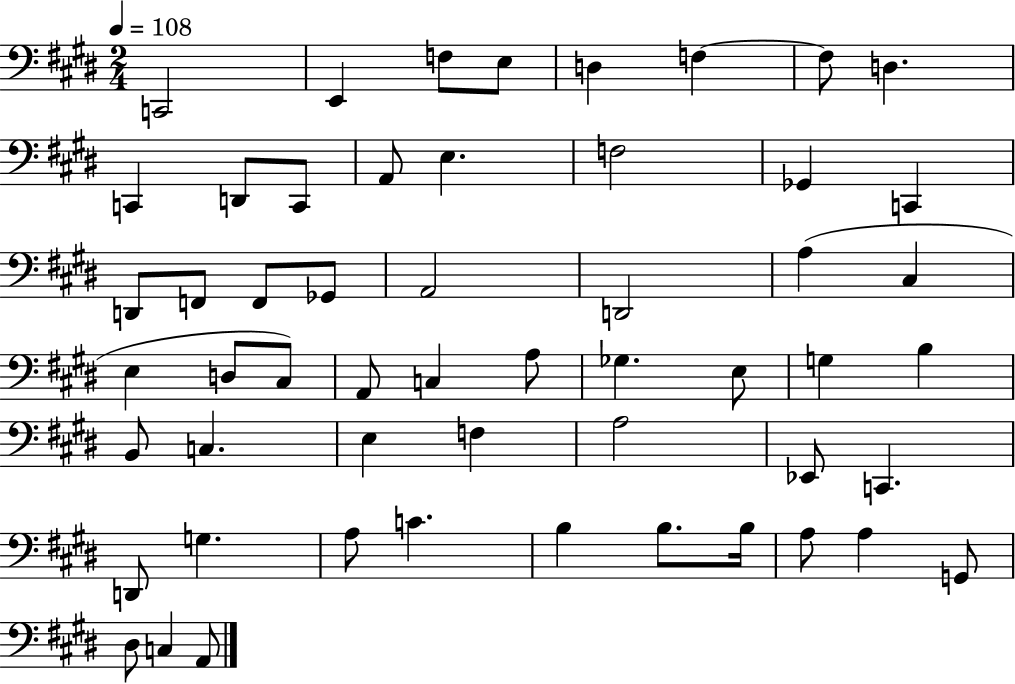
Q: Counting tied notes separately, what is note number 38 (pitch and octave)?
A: F3